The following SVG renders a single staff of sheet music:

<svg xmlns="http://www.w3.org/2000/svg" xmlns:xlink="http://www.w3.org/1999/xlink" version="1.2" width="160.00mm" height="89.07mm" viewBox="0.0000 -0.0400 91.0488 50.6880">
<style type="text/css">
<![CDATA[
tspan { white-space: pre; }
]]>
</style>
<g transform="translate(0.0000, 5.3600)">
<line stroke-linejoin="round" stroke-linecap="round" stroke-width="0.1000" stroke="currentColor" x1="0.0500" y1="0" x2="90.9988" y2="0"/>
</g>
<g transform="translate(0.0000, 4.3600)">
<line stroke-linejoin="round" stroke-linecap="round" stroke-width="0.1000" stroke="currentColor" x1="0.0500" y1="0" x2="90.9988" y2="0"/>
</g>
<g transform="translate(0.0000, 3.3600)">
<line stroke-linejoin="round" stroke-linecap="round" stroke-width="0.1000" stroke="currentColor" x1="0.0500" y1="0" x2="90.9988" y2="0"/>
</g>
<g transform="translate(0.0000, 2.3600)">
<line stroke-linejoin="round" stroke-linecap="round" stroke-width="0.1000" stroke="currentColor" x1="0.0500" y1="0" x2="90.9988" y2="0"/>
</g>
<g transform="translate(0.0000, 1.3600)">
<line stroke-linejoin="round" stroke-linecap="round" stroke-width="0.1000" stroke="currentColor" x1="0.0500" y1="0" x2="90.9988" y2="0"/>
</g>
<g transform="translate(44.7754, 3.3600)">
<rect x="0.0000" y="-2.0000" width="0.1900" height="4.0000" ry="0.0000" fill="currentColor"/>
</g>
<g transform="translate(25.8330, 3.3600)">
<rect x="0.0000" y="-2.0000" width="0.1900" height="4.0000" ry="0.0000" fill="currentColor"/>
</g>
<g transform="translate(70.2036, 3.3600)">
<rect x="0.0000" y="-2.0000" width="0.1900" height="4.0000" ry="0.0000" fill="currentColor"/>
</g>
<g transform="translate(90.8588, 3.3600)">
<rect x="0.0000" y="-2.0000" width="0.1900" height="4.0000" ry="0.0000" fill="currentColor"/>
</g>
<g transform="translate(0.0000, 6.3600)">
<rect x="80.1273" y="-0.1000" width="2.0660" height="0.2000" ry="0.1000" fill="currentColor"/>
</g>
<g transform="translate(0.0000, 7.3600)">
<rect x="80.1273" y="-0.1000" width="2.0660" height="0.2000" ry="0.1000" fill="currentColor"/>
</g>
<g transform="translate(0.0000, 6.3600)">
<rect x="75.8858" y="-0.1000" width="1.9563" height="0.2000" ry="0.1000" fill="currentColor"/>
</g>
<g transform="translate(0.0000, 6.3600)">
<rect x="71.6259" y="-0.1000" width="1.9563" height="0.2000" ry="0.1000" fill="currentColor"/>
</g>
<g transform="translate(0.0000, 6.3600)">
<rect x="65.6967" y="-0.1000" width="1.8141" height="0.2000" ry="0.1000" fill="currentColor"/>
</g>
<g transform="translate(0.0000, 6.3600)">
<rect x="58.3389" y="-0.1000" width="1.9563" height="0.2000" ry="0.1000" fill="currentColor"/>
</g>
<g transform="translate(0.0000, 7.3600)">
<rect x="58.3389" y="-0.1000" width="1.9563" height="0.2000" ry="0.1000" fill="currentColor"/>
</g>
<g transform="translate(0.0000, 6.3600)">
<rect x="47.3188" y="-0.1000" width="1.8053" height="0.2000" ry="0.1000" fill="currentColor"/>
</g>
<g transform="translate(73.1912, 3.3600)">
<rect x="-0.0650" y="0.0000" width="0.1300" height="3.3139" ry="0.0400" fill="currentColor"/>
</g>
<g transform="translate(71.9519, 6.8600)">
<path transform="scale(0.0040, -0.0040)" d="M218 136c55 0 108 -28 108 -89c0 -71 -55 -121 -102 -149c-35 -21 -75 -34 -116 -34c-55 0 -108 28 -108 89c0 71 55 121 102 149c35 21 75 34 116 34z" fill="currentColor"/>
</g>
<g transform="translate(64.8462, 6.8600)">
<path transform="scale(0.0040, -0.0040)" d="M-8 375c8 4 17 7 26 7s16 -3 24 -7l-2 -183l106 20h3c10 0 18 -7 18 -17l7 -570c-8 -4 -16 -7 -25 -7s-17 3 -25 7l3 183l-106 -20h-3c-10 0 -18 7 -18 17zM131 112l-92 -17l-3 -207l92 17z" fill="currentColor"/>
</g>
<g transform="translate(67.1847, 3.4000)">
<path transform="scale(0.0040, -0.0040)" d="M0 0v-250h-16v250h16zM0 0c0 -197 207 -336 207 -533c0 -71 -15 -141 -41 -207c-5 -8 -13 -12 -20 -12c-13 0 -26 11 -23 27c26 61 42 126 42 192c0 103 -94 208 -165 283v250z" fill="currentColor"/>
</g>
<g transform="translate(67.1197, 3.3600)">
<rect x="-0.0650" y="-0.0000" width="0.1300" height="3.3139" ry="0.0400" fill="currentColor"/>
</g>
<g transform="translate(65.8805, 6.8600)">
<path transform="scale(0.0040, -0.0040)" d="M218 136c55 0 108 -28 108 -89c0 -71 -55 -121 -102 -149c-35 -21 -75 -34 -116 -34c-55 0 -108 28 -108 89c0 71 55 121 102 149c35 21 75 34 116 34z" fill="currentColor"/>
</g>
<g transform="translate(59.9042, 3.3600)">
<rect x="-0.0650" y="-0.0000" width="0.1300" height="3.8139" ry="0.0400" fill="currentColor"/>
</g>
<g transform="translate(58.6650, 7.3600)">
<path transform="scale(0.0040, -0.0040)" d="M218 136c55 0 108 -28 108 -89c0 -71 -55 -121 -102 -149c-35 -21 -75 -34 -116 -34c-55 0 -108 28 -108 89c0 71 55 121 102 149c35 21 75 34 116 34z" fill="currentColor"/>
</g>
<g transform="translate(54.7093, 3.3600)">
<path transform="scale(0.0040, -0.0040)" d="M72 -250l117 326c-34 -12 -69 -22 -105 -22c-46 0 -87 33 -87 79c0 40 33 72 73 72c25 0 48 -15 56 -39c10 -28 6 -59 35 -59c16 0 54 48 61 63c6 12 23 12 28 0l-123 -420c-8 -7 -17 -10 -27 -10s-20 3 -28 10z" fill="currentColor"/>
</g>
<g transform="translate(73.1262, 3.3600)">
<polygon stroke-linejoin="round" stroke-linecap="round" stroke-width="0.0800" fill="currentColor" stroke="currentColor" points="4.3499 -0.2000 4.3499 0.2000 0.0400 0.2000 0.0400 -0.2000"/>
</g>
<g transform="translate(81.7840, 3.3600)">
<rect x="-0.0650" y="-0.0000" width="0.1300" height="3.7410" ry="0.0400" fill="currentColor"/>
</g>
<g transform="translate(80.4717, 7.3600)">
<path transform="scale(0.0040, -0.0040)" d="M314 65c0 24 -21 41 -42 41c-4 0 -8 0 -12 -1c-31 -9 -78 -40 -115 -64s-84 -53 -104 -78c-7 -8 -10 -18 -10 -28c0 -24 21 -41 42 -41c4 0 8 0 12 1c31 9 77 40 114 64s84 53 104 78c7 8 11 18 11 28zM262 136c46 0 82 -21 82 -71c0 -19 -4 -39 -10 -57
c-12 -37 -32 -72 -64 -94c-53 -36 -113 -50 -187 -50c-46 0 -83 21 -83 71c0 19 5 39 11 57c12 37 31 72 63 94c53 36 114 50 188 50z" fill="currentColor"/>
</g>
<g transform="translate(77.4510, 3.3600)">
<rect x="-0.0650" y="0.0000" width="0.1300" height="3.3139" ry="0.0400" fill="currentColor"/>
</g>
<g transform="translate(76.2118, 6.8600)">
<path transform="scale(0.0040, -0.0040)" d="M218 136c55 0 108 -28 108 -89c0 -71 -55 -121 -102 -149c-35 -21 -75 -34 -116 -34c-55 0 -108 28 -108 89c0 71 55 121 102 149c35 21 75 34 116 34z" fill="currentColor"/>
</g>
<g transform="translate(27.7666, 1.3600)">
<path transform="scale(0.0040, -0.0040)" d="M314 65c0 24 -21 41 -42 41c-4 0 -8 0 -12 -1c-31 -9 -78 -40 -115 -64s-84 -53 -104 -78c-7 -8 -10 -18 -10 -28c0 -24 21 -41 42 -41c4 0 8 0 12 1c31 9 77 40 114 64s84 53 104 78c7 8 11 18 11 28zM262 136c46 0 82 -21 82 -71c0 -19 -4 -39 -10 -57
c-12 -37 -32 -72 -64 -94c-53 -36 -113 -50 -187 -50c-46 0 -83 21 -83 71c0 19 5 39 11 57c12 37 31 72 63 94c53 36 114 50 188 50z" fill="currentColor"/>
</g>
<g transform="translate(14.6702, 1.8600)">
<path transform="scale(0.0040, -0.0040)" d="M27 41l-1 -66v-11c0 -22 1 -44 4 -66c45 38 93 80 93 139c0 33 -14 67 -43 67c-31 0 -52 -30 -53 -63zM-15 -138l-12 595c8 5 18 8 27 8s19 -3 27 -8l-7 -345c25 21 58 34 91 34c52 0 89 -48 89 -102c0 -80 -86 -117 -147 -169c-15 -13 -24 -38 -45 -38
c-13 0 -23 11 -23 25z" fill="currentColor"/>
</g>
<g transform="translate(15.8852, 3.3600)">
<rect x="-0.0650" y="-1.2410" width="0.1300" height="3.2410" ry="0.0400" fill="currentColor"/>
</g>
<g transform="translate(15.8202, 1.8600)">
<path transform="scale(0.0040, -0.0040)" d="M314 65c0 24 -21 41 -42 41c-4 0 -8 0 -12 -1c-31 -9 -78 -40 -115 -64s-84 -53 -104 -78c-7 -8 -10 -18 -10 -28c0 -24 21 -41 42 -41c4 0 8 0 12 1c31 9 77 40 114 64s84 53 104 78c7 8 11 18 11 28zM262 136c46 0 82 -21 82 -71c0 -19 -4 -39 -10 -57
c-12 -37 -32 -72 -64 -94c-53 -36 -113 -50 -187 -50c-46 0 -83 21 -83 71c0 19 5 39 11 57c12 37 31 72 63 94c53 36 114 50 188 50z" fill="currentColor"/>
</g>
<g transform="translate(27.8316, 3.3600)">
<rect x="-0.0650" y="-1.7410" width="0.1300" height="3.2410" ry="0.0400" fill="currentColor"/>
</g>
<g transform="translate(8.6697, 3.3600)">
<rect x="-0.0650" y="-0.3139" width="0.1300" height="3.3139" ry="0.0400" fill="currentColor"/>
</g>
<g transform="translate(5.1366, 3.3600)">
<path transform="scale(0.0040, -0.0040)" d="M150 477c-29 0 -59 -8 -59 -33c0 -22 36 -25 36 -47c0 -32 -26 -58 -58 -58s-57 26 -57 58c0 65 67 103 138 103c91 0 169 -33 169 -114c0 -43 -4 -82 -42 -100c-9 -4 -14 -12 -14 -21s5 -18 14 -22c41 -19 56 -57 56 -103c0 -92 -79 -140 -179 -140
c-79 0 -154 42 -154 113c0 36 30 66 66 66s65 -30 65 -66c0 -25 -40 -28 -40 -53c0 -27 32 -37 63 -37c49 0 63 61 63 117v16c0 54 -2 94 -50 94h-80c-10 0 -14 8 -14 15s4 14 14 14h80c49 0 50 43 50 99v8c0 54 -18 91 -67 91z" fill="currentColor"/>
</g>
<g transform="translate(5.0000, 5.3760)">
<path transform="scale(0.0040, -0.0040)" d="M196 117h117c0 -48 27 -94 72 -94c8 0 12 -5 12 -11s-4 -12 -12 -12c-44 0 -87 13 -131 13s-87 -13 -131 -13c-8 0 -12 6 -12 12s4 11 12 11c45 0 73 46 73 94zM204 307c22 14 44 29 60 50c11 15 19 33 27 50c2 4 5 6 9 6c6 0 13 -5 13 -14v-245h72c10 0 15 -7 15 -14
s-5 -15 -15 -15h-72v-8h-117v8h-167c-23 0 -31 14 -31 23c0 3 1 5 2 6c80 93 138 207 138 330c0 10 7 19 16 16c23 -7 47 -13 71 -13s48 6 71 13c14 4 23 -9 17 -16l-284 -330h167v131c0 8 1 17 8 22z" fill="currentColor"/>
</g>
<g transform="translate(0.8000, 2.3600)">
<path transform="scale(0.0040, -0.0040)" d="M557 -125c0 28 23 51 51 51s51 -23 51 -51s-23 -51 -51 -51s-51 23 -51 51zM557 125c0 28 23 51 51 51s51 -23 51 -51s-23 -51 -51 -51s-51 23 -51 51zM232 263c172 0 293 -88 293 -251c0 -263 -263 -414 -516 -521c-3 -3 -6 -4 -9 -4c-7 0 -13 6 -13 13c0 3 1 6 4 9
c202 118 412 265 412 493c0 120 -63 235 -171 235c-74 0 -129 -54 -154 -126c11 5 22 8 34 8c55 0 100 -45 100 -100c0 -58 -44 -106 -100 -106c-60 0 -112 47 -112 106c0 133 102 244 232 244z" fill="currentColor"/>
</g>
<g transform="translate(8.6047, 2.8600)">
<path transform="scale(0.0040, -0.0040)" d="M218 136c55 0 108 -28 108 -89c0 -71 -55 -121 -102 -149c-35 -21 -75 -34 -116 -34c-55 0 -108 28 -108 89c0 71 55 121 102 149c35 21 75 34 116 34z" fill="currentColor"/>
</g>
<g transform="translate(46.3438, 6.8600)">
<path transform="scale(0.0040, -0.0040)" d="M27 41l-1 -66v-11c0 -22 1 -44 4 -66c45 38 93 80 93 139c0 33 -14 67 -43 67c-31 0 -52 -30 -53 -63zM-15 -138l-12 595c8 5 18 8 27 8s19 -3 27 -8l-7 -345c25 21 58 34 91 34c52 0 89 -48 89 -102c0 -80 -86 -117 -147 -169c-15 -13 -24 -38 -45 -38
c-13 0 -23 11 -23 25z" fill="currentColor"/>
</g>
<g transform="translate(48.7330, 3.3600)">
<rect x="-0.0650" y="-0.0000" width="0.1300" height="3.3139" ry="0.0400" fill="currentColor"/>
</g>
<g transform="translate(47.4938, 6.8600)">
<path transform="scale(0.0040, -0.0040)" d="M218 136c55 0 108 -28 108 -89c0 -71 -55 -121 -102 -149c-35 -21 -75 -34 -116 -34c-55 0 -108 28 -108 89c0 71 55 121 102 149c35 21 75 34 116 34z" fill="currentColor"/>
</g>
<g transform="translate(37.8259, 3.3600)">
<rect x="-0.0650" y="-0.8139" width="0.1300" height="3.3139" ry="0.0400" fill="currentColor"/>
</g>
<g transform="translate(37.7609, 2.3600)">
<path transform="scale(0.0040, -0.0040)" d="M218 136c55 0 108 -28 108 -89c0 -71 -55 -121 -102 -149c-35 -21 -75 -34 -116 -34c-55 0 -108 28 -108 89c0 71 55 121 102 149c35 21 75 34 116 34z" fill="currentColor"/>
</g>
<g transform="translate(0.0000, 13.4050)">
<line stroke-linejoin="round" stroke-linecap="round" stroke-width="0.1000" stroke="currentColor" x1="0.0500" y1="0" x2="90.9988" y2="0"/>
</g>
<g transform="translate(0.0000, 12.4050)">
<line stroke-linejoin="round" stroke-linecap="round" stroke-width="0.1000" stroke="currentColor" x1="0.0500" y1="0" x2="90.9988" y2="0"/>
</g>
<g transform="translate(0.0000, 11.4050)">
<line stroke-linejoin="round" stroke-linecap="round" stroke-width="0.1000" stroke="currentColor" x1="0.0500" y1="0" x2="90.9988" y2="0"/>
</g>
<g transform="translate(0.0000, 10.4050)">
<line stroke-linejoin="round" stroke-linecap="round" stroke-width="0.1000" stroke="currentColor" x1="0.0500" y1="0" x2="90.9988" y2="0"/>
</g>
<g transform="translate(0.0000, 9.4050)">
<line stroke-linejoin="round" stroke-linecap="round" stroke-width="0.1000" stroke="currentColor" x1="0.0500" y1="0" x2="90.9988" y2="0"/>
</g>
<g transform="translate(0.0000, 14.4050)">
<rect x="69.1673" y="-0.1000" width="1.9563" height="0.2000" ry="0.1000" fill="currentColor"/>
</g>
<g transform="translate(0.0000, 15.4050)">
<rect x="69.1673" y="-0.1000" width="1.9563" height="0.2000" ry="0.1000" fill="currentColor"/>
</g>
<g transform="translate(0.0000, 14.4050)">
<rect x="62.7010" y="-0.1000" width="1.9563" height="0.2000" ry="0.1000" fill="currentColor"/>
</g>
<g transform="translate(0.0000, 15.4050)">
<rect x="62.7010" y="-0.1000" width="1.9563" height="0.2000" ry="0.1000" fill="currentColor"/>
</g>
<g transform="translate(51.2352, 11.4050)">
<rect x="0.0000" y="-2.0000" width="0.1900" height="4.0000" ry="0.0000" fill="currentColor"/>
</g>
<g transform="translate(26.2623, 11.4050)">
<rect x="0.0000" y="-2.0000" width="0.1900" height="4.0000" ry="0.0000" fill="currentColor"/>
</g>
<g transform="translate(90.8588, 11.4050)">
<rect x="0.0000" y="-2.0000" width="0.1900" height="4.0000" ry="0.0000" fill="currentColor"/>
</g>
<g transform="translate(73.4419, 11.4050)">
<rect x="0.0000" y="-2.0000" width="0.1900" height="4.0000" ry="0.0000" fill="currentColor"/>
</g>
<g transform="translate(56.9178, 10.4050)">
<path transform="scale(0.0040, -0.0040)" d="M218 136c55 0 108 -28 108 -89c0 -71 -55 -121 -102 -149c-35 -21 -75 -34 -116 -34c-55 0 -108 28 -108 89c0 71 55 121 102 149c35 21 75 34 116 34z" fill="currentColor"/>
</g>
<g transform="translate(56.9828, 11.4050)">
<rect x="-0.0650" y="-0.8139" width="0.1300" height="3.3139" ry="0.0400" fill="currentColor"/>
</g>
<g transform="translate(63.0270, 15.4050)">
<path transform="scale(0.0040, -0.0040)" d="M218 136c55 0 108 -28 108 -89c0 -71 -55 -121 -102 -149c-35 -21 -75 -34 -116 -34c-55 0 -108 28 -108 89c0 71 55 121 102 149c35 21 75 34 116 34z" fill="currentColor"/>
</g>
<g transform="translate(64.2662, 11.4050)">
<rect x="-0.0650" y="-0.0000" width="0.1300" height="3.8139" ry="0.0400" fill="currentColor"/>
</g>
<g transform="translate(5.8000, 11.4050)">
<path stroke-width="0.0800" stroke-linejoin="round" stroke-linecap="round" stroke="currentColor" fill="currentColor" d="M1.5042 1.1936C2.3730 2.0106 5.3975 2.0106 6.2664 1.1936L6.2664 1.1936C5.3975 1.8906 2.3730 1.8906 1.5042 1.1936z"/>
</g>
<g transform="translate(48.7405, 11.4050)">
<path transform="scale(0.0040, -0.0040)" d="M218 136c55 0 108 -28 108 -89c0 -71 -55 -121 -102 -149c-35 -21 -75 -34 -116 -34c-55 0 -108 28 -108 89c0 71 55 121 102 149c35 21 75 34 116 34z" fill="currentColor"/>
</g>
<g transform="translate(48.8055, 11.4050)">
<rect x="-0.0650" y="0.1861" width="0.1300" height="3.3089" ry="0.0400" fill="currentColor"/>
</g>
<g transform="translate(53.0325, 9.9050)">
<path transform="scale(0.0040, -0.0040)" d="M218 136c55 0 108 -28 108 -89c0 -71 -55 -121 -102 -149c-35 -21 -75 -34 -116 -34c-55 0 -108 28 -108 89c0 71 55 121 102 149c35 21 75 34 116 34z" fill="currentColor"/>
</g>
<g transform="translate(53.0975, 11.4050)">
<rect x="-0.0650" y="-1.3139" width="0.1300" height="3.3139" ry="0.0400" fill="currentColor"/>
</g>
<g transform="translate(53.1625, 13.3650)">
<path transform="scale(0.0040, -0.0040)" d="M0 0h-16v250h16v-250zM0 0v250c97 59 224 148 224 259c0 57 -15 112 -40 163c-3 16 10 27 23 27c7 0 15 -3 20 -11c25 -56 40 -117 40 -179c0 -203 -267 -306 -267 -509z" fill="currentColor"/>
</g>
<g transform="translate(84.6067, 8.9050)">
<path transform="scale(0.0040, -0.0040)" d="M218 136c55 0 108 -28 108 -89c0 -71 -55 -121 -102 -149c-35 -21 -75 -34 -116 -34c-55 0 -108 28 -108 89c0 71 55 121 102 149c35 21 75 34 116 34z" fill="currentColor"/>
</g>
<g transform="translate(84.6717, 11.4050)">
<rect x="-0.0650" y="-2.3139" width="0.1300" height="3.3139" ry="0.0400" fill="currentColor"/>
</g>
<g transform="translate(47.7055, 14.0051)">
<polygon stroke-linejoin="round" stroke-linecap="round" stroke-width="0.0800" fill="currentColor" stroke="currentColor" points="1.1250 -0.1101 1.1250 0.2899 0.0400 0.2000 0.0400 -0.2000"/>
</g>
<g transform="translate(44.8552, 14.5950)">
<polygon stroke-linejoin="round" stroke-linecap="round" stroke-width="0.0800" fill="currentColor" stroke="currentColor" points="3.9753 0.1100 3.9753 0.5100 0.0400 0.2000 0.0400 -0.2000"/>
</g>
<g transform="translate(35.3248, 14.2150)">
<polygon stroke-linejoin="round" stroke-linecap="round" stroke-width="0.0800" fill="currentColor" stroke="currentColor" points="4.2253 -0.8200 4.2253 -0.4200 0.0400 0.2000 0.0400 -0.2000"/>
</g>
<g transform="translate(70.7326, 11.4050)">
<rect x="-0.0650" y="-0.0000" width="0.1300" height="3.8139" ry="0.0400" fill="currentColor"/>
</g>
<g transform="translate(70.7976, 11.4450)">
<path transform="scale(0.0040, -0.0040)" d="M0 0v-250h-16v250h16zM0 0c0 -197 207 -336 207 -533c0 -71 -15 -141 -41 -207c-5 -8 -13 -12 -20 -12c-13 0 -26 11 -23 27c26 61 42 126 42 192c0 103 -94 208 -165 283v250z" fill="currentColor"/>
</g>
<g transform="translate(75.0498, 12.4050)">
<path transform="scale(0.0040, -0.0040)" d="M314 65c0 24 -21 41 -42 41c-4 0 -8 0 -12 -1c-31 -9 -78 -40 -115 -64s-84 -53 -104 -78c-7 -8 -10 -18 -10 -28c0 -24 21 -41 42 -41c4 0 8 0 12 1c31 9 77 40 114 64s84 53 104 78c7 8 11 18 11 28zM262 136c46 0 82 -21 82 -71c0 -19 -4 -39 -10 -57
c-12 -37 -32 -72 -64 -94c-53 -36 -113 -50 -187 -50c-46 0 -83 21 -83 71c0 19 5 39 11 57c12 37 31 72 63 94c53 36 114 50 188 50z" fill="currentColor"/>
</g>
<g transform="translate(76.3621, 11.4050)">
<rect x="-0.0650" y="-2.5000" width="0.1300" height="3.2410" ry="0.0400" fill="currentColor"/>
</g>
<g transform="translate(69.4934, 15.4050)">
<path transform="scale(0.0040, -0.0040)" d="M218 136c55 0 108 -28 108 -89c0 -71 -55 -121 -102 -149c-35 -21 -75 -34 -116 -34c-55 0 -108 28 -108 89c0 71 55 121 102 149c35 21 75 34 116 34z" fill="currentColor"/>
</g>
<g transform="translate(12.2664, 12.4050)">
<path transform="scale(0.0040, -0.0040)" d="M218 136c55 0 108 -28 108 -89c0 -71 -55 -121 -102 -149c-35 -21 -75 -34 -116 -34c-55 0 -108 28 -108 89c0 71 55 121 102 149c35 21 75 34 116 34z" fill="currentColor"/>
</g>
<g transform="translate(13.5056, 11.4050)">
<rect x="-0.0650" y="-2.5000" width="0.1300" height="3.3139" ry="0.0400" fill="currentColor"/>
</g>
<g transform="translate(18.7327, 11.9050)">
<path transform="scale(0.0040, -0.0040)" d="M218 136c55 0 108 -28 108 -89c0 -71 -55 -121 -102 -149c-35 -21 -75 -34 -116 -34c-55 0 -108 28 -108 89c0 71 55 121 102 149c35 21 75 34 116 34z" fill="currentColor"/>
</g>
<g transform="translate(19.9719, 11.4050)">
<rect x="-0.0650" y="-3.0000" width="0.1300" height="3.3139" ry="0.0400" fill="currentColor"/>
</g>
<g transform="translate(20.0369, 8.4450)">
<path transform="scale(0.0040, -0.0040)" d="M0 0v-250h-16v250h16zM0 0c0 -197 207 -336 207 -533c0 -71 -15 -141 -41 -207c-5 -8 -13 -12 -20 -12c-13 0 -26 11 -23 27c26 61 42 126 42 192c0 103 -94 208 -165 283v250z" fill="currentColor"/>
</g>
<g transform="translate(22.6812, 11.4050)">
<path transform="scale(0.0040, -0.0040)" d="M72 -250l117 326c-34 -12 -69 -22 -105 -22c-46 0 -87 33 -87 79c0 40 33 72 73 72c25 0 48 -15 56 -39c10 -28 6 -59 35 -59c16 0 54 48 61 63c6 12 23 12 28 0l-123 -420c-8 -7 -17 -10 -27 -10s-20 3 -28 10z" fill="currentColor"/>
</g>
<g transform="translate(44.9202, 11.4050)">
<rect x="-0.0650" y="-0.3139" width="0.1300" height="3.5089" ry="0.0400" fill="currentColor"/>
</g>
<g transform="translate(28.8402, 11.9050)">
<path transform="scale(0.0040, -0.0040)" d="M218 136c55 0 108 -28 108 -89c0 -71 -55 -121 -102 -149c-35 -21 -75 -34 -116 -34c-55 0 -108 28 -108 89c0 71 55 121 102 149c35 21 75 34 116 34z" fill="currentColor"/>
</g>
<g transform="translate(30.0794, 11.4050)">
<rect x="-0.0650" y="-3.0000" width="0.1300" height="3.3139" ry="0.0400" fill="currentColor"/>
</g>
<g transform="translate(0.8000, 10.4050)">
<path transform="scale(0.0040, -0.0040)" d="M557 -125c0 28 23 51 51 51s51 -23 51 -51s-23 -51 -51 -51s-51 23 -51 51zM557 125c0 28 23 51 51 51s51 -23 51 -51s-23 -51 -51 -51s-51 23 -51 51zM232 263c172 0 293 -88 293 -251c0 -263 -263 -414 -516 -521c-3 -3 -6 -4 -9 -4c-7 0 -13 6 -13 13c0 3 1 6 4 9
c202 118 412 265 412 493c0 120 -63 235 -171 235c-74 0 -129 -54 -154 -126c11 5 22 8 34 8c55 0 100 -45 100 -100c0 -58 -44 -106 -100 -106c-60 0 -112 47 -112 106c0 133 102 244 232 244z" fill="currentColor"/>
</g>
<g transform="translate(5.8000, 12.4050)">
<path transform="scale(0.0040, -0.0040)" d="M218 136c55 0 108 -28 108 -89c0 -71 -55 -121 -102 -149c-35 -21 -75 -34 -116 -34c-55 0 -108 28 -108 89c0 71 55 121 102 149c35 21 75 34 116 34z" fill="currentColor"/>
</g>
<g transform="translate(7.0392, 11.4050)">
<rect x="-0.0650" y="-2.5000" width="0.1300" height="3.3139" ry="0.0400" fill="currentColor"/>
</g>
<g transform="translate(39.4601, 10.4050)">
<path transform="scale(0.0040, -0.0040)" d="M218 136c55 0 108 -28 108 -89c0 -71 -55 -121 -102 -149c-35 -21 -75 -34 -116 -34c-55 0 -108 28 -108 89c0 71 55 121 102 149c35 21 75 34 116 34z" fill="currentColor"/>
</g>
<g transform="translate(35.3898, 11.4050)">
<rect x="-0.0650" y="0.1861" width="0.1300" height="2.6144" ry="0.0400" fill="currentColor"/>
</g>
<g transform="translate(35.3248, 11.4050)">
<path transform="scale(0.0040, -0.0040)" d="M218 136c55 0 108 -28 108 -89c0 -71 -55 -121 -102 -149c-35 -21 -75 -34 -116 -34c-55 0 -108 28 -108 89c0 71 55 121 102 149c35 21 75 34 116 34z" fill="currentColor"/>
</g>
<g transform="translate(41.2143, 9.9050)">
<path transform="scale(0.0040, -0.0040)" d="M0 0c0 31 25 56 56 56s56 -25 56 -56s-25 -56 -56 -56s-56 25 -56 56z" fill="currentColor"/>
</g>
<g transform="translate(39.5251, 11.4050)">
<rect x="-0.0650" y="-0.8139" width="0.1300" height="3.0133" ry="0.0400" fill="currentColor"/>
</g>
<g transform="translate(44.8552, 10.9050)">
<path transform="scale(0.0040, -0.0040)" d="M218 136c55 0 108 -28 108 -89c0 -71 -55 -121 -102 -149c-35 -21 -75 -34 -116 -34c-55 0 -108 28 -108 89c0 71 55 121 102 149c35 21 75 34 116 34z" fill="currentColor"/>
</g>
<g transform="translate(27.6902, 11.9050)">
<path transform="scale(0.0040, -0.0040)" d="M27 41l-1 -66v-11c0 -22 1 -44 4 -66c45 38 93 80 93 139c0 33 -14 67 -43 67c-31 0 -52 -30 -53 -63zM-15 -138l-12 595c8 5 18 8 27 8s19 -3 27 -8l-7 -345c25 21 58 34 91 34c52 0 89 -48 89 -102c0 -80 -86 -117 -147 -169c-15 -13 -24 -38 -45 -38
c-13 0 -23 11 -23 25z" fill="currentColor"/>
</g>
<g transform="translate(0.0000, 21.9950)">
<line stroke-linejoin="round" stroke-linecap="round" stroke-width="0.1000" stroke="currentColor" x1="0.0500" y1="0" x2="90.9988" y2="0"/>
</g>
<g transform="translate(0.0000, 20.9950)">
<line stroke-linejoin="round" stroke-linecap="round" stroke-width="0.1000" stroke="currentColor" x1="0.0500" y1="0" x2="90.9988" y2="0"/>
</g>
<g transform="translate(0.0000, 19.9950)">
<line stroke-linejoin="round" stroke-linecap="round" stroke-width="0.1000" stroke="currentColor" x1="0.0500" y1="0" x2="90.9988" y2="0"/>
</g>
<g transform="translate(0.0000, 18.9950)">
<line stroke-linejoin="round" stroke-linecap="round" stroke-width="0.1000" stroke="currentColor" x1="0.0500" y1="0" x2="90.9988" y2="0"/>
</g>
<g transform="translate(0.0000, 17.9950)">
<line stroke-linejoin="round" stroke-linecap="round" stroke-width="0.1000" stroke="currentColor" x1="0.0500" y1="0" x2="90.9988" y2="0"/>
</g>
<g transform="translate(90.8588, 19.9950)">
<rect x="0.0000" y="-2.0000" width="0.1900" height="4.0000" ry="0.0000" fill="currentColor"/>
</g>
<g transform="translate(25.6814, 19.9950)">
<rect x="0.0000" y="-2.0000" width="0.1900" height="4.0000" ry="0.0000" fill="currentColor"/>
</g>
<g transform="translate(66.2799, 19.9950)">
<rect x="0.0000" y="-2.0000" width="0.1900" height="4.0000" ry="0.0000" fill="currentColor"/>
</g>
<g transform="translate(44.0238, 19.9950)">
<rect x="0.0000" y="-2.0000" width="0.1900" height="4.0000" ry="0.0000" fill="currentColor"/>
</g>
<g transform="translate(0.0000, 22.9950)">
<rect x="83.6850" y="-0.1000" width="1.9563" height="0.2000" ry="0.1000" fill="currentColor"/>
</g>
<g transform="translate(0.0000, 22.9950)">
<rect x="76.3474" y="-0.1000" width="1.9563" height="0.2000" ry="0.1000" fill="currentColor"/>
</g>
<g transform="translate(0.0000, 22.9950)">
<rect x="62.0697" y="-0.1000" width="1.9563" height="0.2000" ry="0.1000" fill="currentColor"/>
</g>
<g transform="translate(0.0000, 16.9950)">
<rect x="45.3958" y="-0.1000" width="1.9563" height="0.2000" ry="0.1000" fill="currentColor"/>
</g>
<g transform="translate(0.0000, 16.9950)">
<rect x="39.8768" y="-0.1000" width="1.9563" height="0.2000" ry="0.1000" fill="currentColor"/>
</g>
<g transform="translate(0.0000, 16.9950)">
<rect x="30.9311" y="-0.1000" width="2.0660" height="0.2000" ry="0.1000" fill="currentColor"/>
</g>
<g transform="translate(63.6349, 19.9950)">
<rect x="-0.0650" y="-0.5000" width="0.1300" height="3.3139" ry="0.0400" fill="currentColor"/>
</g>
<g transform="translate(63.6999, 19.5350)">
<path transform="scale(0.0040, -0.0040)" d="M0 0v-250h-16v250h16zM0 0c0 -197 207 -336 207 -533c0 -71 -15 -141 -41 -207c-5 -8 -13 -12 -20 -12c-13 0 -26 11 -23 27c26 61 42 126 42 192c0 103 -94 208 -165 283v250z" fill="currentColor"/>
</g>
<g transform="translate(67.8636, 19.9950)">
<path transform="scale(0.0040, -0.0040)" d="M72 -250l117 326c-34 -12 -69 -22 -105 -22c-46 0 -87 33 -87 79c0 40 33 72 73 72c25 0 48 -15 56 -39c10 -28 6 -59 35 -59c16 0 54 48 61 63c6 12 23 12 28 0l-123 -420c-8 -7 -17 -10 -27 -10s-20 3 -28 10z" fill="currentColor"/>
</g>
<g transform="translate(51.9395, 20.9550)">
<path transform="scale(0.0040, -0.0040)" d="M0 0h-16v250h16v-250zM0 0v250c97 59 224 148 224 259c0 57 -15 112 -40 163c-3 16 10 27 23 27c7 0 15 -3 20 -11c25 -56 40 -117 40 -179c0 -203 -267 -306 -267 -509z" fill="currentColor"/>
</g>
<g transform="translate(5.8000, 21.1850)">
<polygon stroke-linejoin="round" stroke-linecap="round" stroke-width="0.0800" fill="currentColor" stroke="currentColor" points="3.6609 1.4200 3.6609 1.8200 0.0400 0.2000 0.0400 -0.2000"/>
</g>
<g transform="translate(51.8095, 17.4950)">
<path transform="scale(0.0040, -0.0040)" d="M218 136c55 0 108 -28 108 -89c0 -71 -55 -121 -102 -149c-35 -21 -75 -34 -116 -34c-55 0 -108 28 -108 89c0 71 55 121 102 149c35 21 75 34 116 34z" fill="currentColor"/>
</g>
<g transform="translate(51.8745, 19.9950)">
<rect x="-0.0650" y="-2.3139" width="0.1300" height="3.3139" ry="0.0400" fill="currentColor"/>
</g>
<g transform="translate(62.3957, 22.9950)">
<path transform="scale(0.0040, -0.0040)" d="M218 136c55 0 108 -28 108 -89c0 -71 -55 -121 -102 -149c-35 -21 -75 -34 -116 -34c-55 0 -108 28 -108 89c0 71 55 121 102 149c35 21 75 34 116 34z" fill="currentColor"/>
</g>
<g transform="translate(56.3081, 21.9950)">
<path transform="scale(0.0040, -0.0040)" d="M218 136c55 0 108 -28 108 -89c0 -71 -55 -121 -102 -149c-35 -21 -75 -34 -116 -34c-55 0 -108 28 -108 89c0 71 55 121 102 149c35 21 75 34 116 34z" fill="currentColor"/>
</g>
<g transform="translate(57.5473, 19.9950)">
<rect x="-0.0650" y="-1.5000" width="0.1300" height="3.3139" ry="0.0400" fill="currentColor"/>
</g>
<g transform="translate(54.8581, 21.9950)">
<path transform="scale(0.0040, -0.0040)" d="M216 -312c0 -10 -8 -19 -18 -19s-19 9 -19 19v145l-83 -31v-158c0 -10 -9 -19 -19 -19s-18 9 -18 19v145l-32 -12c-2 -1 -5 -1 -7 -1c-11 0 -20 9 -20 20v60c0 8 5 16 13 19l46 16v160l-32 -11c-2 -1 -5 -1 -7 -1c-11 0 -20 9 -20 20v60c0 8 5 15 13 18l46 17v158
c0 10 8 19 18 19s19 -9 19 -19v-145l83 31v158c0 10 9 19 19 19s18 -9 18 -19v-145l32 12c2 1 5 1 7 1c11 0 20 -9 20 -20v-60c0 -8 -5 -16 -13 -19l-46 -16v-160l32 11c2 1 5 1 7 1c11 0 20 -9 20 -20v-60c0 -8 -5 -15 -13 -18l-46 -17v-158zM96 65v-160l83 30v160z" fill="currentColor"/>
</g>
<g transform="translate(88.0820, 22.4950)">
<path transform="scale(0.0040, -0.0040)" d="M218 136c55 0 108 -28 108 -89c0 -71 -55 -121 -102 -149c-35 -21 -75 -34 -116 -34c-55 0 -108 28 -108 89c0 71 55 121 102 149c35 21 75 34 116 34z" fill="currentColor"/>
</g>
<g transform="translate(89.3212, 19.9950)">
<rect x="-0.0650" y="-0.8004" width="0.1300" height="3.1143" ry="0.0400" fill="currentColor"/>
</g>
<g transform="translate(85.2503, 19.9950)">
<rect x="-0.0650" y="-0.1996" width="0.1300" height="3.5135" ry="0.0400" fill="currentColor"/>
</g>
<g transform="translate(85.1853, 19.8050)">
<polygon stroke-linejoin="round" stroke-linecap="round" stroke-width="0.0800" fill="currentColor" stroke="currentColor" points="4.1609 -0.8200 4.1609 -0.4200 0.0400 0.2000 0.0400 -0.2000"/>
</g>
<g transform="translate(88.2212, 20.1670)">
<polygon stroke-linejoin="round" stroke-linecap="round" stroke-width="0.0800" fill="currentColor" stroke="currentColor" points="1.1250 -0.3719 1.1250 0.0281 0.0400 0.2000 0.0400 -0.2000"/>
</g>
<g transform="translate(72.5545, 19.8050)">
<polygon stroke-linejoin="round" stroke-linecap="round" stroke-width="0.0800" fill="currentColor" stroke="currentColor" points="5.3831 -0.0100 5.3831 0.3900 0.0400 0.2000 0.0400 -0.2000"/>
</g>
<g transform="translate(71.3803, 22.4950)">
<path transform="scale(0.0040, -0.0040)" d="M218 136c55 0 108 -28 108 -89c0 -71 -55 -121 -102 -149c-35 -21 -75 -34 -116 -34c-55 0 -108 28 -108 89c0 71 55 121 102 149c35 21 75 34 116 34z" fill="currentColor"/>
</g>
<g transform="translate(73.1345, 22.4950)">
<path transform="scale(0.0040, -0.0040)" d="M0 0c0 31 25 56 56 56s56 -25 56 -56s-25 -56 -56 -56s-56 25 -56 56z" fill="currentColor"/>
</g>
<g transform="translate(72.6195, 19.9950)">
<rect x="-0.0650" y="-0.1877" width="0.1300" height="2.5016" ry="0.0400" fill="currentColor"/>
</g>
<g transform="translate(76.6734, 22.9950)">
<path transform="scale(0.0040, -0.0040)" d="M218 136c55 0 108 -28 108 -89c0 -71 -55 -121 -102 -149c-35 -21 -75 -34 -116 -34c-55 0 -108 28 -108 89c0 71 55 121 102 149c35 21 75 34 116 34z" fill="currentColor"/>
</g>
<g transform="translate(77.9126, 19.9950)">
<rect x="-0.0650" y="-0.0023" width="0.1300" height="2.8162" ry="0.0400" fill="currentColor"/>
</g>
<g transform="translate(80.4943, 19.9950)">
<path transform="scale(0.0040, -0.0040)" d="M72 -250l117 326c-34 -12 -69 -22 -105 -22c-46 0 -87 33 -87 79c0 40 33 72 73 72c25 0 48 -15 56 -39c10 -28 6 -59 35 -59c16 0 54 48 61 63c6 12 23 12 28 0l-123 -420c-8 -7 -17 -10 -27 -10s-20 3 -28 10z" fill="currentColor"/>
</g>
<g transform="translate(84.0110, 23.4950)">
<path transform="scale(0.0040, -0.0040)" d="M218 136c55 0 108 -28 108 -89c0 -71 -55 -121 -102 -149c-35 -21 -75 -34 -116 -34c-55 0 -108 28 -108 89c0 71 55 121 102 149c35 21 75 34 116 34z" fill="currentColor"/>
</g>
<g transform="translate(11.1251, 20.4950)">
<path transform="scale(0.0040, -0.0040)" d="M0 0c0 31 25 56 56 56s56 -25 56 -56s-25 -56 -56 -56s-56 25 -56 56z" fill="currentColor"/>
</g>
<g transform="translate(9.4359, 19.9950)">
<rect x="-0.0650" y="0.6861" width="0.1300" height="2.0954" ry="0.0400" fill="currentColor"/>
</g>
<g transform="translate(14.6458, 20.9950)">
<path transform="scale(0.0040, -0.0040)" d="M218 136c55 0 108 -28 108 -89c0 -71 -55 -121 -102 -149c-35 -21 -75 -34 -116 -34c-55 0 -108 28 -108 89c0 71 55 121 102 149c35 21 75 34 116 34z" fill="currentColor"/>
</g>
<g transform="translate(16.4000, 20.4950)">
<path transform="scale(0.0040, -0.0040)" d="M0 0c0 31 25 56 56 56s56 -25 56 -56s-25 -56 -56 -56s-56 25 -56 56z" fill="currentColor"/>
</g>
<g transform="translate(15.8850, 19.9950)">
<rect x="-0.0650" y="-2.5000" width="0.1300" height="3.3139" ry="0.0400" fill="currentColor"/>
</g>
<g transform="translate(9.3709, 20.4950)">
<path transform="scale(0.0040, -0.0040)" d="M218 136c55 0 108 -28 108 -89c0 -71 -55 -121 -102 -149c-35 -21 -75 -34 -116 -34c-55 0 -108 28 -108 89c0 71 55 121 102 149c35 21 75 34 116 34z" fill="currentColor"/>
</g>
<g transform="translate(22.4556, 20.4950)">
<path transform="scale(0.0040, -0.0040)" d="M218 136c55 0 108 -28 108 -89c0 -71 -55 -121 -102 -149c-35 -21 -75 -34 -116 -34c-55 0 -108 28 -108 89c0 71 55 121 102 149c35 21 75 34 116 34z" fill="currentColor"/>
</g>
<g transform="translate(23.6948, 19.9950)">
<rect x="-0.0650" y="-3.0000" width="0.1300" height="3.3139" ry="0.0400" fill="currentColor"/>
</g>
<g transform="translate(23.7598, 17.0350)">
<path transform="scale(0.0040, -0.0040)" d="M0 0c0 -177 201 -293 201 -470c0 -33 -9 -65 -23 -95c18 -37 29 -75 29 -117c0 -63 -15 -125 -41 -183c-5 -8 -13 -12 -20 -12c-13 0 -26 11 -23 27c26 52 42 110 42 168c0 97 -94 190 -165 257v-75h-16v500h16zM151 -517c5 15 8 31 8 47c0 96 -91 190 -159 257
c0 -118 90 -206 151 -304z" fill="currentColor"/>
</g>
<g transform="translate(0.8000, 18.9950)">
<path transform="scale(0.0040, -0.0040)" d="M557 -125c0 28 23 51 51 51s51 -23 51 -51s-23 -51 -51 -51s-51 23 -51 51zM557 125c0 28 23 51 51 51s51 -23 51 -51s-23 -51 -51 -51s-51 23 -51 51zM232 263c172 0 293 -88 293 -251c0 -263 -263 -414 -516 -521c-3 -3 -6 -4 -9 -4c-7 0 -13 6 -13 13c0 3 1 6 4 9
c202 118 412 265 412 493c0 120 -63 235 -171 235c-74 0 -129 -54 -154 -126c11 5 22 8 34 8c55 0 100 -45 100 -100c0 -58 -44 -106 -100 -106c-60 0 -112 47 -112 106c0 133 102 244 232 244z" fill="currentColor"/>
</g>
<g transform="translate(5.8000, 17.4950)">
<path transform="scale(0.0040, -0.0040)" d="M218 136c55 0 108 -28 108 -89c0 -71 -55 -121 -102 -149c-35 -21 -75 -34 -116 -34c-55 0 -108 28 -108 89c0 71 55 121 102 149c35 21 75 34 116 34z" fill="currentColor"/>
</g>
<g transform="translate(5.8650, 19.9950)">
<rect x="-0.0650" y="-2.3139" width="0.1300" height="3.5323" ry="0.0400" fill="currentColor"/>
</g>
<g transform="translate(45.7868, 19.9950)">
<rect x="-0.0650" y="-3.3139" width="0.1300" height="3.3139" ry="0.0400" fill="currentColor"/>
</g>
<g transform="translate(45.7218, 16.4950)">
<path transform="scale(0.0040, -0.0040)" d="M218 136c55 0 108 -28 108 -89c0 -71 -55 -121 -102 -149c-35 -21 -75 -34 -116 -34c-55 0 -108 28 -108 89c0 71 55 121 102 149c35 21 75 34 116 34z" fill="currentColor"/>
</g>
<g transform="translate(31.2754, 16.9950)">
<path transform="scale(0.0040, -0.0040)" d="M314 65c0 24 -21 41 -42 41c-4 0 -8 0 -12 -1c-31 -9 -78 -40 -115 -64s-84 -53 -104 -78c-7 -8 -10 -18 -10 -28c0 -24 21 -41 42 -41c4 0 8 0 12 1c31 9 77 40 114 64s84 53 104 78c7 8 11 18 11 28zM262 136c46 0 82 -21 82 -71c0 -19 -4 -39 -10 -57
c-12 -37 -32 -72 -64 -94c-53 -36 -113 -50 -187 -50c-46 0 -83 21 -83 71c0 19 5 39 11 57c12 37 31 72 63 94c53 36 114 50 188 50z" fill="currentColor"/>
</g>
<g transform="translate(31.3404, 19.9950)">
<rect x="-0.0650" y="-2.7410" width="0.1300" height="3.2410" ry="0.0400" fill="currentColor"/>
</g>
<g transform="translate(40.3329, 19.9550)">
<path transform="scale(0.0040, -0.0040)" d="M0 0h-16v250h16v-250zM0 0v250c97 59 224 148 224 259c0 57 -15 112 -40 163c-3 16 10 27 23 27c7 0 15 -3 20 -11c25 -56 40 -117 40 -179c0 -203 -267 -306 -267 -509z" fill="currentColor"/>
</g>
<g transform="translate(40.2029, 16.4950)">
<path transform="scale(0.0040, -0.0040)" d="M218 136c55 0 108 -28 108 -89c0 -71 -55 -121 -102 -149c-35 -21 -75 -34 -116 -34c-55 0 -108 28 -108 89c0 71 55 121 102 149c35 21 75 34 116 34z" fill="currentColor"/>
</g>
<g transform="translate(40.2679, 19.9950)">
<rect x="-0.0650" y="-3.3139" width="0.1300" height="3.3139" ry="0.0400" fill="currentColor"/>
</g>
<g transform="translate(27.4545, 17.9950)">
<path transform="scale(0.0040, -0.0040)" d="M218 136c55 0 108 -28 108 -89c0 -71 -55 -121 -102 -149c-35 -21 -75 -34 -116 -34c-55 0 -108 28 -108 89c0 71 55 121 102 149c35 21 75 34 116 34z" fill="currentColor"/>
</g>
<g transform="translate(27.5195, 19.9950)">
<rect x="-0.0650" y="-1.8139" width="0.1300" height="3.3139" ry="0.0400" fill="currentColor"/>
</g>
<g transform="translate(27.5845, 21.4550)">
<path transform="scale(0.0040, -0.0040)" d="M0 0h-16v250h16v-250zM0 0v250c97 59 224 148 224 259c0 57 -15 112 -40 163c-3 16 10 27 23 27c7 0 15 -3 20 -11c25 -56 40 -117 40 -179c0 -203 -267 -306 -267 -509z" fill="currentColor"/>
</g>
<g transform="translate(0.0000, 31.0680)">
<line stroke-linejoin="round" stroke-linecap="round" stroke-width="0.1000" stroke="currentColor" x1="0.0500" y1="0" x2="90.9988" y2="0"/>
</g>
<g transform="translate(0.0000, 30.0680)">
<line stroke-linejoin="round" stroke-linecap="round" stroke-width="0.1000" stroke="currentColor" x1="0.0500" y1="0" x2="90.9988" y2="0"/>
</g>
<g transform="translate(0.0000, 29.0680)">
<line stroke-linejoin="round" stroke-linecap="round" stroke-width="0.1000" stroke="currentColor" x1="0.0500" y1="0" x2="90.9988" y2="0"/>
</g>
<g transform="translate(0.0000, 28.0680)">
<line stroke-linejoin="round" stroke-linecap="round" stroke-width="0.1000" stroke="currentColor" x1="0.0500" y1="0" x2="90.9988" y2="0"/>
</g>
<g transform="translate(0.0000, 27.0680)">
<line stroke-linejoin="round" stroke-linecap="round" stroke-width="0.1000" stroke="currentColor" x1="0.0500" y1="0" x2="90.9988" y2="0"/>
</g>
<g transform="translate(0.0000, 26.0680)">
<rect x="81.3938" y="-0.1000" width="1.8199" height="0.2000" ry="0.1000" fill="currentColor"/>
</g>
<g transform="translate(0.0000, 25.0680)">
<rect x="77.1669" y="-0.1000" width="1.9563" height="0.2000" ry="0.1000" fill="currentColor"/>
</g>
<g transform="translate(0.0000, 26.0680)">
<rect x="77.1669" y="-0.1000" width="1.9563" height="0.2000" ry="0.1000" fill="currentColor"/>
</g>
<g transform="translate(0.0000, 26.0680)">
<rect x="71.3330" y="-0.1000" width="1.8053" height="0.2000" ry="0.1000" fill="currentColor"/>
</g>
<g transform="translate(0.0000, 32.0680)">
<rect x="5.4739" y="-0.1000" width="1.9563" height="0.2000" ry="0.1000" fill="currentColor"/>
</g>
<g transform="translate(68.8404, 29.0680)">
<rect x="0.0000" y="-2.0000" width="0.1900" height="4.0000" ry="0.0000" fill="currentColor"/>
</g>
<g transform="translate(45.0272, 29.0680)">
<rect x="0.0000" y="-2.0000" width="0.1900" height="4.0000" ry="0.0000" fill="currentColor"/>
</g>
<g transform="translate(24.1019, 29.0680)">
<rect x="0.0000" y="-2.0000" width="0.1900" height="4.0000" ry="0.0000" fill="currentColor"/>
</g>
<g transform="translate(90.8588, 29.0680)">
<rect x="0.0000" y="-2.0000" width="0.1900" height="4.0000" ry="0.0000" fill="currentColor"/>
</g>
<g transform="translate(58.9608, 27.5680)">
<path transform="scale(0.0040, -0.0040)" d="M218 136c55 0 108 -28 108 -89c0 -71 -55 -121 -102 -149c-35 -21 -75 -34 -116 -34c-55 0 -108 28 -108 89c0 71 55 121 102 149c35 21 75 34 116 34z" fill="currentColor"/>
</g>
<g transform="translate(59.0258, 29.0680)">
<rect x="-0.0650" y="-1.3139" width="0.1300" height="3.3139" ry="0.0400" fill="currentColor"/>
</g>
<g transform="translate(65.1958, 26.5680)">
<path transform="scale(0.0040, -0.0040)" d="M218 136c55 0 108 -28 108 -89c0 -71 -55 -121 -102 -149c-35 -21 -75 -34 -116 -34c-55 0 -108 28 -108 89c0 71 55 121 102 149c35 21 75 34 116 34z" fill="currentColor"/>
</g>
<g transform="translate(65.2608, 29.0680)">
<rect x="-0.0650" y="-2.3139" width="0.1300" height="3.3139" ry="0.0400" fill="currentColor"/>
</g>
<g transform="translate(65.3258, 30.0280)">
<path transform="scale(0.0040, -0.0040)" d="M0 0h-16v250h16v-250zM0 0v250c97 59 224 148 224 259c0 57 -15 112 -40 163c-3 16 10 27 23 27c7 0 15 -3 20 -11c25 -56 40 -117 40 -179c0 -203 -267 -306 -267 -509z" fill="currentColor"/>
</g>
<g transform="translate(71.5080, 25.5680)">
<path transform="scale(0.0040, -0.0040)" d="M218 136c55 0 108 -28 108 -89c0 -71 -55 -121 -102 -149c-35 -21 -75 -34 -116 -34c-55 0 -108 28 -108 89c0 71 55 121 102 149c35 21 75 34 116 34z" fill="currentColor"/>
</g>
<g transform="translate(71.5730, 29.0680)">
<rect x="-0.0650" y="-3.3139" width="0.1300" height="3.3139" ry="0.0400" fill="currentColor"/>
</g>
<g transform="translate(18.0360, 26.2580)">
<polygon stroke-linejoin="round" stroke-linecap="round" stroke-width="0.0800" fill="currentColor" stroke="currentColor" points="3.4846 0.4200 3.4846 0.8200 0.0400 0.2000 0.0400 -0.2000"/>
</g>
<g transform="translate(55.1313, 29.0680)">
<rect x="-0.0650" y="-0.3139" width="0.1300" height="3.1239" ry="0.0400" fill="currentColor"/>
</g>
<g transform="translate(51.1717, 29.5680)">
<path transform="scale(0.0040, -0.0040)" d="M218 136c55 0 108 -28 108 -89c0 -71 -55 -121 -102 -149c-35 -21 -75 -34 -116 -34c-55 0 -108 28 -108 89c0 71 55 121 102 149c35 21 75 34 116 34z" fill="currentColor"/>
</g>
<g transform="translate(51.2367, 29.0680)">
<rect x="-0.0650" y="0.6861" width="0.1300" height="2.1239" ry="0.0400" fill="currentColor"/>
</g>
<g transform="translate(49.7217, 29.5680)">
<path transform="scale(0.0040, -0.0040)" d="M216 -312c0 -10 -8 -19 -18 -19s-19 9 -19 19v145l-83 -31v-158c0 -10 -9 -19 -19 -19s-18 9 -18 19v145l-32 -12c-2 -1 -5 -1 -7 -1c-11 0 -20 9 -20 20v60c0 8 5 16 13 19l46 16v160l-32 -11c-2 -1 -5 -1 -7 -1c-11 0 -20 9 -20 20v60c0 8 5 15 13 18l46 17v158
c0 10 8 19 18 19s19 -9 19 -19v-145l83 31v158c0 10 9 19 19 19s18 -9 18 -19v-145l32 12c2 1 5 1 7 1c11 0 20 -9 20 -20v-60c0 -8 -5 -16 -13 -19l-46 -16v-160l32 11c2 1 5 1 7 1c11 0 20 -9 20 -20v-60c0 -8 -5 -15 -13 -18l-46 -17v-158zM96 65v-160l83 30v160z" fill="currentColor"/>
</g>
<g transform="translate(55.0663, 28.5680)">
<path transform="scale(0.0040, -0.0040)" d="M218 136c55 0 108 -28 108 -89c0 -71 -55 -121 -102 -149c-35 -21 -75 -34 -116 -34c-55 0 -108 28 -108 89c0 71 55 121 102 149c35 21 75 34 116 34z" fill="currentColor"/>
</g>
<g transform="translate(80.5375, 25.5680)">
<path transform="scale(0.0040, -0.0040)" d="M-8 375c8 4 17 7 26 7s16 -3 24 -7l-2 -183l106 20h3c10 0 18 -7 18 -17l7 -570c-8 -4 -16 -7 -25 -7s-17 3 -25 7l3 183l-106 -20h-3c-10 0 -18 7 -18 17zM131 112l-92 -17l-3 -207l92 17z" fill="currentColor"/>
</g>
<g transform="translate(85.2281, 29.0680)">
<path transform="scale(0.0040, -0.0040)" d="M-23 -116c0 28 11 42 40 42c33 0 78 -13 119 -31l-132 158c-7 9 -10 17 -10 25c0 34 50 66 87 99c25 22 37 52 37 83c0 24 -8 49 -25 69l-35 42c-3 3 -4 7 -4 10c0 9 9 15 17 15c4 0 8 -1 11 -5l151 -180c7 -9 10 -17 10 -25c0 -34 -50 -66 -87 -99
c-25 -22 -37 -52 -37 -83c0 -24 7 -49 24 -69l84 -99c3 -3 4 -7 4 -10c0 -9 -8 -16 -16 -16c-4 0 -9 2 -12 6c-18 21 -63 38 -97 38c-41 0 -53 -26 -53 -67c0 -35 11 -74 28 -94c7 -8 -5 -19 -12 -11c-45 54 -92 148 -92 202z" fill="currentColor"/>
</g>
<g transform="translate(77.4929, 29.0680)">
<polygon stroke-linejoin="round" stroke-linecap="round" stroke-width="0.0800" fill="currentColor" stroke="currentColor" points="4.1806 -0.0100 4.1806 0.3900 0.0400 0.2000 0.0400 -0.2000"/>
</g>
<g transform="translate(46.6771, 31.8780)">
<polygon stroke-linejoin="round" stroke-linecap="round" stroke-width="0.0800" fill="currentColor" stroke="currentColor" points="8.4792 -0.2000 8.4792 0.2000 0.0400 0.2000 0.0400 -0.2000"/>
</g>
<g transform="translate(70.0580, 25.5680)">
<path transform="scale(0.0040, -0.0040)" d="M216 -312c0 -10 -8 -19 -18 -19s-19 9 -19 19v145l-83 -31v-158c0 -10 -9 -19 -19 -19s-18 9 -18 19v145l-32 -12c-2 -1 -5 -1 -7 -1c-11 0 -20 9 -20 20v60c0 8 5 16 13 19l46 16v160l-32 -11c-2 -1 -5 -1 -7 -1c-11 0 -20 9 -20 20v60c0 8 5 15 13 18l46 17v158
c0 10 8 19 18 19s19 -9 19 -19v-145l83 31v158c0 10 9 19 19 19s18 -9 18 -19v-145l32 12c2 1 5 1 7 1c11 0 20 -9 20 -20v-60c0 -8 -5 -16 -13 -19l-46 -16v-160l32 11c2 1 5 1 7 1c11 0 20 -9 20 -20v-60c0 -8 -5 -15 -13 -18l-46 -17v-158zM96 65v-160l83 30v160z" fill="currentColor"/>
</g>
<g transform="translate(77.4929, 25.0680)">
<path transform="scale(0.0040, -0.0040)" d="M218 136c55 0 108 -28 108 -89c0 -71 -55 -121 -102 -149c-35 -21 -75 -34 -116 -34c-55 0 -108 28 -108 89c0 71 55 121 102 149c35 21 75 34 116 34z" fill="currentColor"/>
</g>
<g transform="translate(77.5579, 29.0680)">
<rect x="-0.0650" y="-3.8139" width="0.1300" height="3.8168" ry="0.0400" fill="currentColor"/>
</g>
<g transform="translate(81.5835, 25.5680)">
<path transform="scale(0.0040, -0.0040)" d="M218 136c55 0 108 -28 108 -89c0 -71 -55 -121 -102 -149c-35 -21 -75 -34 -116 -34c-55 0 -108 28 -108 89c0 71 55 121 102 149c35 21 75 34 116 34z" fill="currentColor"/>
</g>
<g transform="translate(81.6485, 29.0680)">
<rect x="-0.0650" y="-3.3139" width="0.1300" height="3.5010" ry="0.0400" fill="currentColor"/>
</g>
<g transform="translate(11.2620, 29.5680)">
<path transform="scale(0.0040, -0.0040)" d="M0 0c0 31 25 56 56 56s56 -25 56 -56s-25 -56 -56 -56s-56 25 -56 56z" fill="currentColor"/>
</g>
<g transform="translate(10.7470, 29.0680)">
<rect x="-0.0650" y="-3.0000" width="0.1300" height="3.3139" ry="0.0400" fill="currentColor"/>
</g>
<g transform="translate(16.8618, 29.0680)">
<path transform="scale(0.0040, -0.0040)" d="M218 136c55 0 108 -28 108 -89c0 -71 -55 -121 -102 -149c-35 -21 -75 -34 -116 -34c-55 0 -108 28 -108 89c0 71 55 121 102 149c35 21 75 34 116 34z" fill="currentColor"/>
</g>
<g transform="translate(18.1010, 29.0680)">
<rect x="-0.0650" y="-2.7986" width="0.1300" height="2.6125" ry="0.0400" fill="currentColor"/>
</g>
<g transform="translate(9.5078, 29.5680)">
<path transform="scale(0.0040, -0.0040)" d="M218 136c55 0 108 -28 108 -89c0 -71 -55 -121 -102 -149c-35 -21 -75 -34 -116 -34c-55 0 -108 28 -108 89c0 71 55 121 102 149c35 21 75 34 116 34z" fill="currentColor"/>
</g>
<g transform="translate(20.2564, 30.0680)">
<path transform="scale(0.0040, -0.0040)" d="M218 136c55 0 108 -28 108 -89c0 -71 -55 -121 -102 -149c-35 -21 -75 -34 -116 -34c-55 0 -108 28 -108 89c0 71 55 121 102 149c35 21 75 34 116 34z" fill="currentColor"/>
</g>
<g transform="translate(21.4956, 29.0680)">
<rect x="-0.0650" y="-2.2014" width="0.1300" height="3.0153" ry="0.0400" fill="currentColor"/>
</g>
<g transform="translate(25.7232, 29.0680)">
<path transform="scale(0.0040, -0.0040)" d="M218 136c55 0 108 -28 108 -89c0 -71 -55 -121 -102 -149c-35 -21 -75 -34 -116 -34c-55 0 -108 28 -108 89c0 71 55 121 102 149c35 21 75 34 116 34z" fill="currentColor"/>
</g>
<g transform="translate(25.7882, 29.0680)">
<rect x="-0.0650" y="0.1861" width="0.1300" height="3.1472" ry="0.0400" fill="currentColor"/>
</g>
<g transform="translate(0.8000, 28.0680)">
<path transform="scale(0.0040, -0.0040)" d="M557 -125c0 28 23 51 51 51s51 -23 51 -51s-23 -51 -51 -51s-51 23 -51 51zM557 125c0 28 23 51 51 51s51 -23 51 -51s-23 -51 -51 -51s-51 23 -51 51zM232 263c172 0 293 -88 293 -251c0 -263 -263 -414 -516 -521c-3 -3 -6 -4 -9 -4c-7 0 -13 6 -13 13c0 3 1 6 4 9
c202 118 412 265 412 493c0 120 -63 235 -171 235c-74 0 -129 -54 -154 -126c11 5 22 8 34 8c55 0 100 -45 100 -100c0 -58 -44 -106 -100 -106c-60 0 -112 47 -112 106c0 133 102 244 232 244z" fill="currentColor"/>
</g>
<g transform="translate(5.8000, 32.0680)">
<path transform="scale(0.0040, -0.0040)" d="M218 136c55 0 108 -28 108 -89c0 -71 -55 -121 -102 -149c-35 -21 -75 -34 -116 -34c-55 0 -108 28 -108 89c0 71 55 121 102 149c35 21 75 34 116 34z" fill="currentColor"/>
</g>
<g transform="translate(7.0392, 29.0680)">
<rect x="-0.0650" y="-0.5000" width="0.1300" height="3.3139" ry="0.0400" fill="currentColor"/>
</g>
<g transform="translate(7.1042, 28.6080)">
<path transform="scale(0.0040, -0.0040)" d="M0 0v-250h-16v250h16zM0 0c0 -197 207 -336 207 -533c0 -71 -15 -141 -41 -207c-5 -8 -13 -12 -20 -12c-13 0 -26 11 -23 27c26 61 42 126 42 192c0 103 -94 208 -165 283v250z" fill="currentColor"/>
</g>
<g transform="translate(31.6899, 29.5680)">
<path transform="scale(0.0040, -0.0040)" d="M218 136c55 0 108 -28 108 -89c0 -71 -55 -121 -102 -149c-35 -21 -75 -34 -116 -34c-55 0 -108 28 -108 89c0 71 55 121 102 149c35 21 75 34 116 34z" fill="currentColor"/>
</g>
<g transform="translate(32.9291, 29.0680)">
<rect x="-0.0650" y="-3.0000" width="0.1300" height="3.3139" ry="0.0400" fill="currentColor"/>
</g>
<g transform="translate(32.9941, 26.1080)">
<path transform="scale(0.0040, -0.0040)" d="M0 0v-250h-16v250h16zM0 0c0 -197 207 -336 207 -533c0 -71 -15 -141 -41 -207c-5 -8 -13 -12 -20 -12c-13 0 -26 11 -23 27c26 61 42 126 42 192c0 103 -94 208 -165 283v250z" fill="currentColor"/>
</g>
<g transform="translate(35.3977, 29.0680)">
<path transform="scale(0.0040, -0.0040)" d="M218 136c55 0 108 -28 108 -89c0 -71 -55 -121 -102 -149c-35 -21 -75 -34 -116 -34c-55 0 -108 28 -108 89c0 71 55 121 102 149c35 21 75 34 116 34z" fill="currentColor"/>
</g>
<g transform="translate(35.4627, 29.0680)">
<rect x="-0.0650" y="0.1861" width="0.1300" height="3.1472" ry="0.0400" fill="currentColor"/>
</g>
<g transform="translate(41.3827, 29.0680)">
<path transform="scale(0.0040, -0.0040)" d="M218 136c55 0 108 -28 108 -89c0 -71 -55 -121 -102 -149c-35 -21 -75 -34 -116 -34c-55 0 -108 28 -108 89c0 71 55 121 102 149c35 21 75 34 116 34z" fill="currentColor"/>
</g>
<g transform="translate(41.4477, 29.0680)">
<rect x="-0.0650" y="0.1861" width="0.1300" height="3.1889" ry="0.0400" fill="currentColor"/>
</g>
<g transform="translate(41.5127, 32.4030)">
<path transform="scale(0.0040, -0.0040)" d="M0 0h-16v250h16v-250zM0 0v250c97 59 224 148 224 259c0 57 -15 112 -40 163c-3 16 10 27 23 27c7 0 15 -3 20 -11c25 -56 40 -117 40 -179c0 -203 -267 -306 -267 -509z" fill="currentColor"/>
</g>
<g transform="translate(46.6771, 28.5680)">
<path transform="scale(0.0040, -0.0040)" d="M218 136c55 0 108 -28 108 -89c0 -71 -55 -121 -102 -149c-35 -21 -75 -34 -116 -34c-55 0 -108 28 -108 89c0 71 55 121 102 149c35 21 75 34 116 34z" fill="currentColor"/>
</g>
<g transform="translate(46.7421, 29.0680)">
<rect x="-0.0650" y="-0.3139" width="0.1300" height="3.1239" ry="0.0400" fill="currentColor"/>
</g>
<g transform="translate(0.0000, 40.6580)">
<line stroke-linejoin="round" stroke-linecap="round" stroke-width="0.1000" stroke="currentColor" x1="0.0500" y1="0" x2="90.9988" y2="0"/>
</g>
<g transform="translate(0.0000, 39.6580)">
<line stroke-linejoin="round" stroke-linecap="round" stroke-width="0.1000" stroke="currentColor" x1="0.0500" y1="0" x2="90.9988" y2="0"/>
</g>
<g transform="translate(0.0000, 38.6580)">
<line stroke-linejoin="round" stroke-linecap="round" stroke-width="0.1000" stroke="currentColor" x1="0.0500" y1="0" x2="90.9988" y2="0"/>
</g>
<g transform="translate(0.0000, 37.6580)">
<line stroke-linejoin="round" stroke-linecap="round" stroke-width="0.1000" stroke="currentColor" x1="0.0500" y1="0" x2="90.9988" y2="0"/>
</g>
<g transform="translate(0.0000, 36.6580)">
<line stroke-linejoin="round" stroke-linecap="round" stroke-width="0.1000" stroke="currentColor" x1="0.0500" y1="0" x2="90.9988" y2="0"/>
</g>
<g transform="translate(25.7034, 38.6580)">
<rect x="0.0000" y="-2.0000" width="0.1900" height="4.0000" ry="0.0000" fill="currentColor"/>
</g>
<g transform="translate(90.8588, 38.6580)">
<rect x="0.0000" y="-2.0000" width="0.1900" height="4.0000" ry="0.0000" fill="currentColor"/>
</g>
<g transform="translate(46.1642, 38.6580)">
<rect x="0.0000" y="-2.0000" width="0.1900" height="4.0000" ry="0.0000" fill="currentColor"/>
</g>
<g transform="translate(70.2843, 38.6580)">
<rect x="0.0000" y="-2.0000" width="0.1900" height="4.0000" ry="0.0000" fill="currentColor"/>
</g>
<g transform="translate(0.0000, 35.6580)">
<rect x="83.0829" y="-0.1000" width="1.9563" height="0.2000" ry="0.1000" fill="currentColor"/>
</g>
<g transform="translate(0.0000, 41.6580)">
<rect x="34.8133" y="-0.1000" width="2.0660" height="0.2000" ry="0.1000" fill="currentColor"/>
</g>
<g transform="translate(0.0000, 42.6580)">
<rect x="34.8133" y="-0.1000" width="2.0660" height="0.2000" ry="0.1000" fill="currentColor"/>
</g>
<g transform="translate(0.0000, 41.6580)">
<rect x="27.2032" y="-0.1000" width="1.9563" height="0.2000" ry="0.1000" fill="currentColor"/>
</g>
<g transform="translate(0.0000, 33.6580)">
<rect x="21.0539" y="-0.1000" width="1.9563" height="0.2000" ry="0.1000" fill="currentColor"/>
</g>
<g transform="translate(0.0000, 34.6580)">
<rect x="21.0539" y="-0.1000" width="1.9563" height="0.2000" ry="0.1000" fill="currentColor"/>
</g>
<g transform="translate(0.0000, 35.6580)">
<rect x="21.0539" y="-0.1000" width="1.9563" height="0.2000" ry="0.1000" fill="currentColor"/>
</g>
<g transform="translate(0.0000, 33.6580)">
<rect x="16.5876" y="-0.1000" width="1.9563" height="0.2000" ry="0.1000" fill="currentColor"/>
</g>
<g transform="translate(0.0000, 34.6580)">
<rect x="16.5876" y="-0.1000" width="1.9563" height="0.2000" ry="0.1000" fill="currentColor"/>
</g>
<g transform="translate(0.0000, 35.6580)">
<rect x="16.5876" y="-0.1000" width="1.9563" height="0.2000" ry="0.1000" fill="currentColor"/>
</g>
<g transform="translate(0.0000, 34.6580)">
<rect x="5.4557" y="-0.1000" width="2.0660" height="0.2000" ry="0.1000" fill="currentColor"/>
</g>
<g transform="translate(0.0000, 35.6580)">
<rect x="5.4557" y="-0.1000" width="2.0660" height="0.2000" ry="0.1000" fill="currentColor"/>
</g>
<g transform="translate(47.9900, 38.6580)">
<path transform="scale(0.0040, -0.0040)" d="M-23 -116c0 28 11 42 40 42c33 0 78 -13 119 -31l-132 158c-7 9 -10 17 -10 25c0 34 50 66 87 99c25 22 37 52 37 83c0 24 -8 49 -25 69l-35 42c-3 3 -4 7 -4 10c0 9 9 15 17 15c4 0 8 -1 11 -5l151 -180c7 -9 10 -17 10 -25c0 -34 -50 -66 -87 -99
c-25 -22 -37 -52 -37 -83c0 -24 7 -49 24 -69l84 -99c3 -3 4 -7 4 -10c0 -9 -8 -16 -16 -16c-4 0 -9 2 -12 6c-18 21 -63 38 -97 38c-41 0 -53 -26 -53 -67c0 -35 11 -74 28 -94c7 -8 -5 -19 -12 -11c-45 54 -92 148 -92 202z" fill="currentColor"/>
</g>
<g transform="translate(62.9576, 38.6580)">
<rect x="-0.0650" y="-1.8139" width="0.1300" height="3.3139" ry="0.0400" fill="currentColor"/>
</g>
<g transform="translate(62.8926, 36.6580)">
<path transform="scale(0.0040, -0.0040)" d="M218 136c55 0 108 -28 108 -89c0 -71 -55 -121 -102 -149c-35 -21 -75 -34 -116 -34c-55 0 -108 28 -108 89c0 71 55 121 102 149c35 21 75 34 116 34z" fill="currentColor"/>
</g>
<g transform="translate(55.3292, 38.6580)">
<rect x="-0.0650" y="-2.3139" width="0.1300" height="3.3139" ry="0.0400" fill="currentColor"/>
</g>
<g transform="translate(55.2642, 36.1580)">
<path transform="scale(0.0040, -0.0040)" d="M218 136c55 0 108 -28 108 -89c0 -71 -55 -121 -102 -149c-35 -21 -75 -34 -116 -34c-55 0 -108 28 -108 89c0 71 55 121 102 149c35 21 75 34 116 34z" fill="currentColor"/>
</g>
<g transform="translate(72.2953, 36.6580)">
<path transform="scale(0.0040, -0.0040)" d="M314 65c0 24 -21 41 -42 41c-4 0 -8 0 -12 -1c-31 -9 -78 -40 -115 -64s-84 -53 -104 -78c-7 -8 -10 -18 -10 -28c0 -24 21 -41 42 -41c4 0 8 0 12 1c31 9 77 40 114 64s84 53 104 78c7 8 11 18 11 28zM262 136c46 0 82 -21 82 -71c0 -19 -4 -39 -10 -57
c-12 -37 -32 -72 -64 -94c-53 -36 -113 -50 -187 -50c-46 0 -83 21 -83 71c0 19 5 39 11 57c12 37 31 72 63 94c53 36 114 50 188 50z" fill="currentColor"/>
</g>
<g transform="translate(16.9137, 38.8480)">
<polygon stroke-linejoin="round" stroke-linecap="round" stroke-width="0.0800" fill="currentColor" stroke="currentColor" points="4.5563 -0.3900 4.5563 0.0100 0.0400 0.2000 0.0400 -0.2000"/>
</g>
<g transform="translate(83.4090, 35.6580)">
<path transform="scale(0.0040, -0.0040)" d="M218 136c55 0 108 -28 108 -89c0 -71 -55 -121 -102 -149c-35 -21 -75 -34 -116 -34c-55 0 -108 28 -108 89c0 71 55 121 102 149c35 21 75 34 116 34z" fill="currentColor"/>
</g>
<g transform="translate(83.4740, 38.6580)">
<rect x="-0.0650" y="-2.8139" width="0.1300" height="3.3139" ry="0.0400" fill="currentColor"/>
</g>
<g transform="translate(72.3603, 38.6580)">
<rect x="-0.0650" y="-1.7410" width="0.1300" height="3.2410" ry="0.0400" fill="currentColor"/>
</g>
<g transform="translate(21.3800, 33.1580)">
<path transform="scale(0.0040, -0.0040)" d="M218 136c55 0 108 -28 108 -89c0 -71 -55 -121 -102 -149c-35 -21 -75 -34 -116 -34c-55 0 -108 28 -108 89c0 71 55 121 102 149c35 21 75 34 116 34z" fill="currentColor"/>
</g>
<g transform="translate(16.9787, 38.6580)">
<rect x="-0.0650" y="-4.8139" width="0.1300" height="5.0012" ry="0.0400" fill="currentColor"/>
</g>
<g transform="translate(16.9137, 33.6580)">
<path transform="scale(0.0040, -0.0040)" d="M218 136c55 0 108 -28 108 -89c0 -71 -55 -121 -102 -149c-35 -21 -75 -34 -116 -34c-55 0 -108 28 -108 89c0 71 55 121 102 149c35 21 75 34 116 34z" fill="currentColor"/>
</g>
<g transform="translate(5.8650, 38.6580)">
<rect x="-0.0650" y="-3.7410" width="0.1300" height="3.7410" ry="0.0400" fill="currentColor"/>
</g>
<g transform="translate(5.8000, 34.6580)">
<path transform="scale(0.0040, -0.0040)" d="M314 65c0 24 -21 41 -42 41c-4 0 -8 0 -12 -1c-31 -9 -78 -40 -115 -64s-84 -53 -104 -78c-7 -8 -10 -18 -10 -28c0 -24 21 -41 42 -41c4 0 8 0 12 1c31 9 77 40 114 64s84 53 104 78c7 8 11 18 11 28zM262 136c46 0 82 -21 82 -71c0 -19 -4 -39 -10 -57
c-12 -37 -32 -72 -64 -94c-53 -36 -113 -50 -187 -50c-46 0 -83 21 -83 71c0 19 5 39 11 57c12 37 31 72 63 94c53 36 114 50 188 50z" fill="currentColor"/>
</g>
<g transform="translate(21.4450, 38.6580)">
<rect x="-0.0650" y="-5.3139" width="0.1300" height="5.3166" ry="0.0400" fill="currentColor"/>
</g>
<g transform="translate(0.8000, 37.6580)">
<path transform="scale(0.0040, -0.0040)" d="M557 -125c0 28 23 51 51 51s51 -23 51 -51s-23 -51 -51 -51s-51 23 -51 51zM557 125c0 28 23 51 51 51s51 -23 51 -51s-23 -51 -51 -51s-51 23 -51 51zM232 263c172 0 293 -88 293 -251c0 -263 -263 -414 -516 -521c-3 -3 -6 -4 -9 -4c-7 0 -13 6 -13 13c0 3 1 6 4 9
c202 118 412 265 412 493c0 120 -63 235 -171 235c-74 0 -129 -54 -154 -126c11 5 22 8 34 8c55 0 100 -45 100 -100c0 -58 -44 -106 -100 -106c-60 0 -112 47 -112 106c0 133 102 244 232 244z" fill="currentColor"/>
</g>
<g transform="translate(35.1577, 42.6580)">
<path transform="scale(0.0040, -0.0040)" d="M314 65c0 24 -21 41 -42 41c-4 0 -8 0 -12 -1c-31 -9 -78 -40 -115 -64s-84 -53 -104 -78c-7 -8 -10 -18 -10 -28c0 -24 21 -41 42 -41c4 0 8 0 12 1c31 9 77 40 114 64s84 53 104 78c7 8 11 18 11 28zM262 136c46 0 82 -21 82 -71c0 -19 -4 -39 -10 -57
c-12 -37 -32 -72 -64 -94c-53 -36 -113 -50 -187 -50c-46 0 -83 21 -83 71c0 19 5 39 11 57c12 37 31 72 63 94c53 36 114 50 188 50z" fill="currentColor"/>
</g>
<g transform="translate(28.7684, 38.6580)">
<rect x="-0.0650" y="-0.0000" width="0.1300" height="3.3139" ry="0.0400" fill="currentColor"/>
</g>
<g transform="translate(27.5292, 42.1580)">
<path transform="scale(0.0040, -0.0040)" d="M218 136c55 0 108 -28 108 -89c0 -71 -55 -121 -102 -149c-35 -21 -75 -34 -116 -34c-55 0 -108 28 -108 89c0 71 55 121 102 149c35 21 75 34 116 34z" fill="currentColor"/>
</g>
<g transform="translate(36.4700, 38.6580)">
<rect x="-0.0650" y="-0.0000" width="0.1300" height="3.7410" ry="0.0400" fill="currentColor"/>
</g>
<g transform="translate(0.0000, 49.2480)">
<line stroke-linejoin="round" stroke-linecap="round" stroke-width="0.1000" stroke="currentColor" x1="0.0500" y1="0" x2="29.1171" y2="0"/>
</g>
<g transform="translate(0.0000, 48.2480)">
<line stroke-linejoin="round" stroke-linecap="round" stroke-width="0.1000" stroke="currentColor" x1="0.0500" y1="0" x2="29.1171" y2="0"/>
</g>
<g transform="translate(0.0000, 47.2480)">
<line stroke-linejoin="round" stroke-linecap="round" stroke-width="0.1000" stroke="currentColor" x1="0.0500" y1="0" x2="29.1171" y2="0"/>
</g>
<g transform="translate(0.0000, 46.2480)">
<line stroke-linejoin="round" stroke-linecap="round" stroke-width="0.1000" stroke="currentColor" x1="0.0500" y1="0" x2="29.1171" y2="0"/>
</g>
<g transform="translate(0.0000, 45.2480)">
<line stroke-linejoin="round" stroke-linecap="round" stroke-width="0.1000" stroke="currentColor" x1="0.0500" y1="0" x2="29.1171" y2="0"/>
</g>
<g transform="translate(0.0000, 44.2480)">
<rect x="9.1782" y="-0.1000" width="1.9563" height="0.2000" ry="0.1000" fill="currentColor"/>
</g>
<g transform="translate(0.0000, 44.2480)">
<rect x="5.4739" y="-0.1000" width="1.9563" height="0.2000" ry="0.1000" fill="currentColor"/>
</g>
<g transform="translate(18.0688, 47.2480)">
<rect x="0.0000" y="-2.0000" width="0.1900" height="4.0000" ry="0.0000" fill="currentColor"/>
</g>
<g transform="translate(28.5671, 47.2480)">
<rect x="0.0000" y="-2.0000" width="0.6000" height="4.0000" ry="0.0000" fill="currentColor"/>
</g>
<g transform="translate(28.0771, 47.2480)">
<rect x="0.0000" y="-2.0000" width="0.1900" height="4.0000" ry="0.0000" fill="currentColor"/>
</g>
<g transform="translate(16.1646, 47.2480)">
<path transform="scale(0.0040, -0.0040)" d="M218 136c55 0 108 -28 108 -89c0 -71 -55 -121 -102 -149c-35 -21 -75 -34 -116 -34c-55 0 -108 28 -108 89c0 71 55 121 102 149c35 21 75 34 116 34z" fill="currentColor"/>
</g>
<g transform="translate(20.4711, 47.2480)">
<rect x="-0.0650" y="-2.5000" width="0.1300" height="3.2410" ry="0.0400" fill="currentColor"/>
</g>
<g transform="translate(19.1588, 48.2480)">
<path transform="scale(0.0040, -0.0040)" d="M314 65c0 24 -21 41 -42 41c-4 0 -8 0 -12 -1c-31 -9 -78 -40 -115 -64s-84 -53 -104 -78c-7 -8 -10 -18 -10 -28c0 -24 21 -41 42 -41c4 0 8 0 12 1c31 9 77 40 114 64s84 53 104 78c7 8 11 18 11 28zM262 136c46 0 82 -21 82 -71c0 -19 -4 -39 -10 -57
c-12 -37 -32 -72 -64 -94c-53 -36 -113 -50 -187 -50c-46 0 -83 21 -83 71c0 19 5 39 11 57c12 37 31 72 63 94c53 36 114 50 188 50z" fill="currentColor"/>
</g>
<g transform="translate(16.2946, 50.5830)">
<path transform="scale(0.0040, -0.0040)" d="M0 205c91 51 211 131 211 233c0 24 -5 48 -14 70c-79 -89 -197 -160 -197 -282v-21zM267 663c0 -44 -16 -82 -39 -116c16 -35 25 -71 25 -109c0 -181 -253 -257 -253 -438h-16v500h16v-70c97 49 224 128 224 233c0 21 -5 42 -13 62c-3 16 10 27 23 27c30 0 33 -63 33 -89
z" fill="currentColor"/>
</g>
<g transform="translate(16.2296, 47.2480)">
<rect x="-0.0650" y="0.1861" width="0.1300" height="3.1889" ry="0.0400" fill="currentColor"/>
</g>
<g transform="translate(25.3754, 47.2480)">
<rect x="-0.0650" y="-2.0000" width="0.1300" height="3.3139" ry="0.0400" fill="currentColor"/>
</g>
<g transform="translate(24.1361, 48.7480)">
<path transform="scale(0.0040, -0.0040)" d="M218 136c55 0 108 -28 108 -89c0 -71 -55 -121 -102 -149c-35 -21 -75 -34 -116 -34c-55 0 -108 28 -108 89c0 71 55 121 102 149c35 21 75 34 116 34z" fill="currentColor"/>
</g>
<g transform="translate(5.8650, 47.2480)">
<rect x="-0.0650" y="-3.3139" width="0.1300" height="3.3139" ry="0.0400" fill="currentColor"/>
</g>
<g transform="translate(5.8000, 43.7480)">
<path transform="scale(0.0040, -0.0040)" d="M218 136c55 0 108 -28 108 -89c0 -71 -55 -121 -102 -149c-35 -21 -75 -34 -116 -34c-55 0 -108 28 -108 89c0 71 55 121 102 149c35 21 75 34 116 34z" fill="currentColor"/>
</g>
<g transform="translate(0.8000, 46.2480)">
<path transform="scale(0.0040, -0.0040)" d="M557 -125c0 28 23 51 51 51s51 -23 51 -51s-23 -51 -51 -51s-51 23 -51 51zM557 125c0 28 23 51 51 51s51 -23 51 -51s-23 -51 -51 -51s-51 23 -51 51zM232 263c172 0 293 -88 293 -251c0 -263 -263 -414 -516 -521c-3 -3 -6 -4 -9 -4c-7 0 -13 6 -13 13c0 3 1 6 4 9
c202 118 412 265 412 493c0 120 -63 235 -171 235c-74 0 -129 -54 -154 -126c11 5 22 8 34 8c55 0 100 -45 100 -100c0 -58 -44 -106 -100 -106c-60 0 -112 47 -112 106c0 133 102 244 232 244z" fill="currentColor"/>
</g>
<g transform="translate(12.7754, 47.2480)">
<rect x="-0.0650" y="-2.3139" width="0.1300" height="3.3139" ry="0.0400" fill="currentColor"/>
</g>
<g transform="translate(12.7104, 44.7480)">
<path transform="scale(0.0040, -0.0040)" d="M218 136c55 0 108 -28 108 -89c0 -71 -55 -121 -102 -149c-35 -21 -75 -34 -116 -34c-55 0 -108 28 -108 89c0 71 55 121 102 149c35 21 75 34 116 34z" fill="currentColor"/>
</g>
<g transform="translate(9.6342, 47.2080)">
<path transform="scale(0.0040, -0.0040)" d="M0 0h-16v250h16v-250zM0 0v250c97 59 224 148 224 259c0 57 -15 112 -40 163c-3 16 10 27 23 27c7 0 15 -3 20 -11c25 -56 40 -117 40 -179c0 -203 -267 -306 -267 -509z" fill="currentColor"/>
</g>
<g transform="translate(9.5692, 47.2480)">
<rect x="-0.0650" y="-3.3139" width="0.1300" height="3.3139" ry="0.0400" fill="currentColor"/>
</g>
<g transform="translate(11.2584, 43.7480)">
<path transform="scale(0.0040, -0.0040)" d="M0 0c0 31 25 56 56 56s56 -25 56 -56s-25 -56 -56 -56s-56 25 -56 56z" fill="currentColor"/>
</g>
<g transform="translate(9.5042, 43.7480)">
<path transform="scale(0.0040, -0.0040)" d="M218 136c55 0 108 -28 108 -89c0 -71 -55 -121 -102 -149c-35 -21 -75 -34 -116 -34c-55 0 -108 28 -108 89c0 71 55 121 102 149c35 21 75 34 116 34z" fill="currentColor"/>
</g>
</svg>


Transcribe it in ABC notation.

X:1
T:
M:3/4
L:1/8
K:C clef=bass
E,2 _G,4 | A,4 F,2 | _D,,2 z C,,2 =D,, | D,, D,, C,,4 |
B,,2- B,,2 C, z | _C,2 D, F,3/2 E, D,/2 | G, F,2 C,,2 C,, | B,,4 B,2 |
B, C,3/2 B,,3 C,/2 | A, C4 D | D2 B, ^G,,2 E,, | z F,,3/2 E,, z D,, F,,/2 |
E,, C,3 D, B,, | D,2 C, D,2 D, | E, ^C, E, G,2 B, | ^D2 E =D z2 |
E4 G A | D,,2 C,,4 | z2 B,2 A,2 | A,4 C2 |
D2 D3/2 B,2 D,/2 | B,,4 A,,2 |]